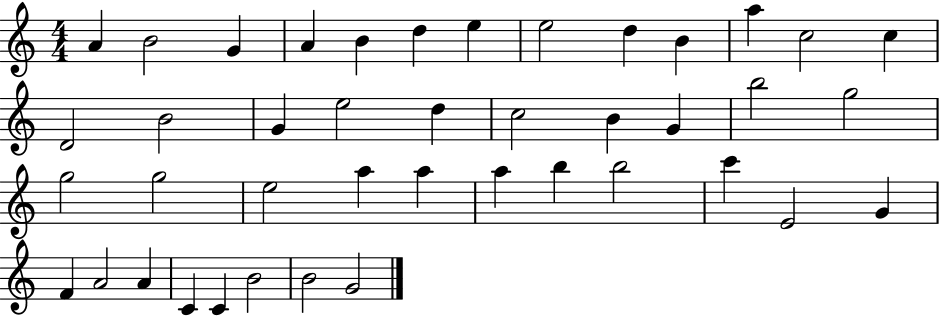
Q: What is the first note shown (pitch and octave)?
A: A4